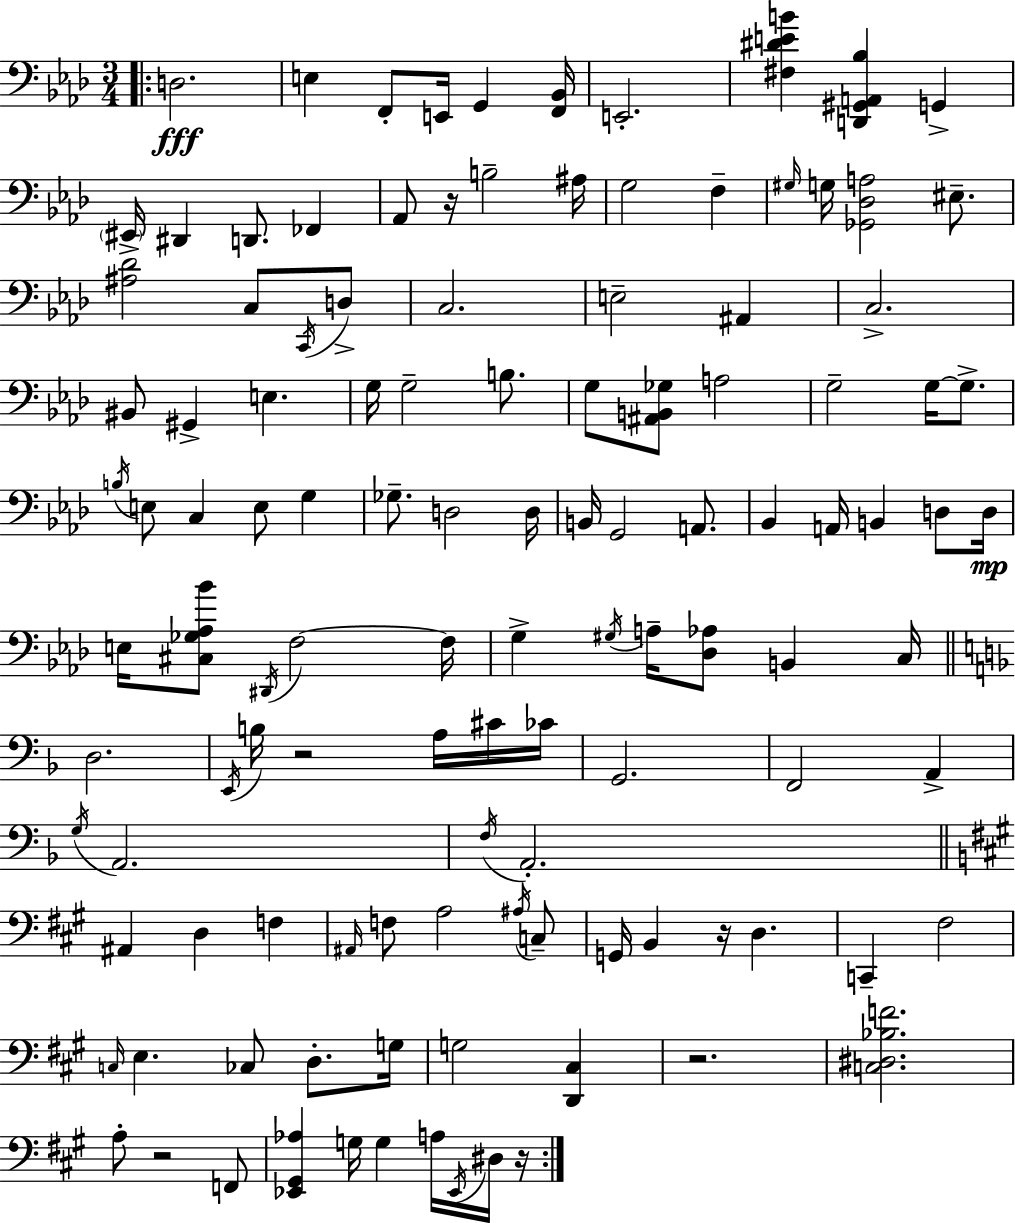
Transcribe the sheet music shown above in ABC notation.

X:1
T:
M:3/4
L:1/8
K:Ab clef=bass
|: !fff!=D,6 | =E,2 .F,, =E,,/2 G,,2 [F,,B,,]/2 | .=E,,6 | [^F,^D=E=B]2 [=D,,^G,,=A,,_B,]2 !accent!=G,,2 |
!accent!^E,,/2 ^D,,2 =D,,3/2 _F,,2 | A,, z/2 !tenuto!=B,4 ^A,/2 | G,4 !tenuto!F,2 | {^G,/2} =G,/2 [_G,,D,=A,]4 !tenuto!^E,3/2 |
[^A,D]4 C, {/C,,/2} !accent!=D, | C,6 | !tenuto!=E,4 ^A,,2 | !accent!C,6 |
^B,, !accent!^G,,2 =E,3 | G,/2 !tenuto!G,4 =B,3/2 | G, [^A,,=B,,_G,] =A,4 | !tenuto!G,4 G,/2- !accent!G,3/2 |
{/=B,/2} =E, C,2 =E, G,2 | !tenuto!_G,3/2 =D,4 =D,/2 | =B,,/2 G,,4 =A,,3/2 | B,,2 =A,,/2 =B,,2 =D, !mp!=D,/2 |
=E,/2 [^C,_G,A,B] {/^D,,/2} F,4- F,/2 | !accent!G,2 {/^G,/2} !tenuto!=A,/2 [D,_A,] =B,,2 C,/2 ||
K:F clef=bass
D,6 | {/E,,/2} =B,/2 z4 A,/2 ^C/2 _C/2 | G,,6 | F,,4 !accent!A,,2 |
{/G,/2} A,,6 | {/F,/2} .A,,6 ||
K:A clef=bass
^A,,2 D,2 =F,2 | {^A,,/2} =F, =A,4 {/^A,/2} !tenuto!=C, | =G,,/2 B,,2 z/2 D,3 | !tenuto!=C,,2 F,4 |
{=C,/2} E,3 _C, .D,3/2 =G,/2 | =G,4 [D,,C,]2 | z6 | [=C,^D,_B,=F]6 |
.A, z4 =F,, | [_E,,G,,_A,]2 =G,/2 =G,2 =A,/2 {/_E,,/2} ^D,/2 z/2 :|